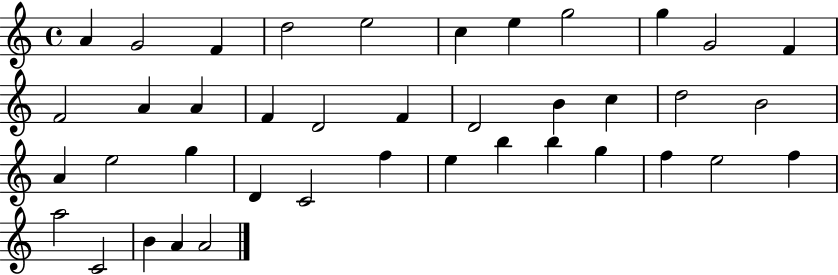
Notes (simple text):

A4/q G4/h F4/q D5/h E5/h C5/q E5/q G5/h G5/q G4/h F4/q F4/h A4/q A4/q F4/q D4/h F4/q D4/h B4/q C5/q D5/h B4/h A4/q E5/h G5/q D4/q C4/h F5/q E5/q B5/q B5/q G5/q F5/q E5/h F5/q A5/h C4/h B4/q A4/q A4/h